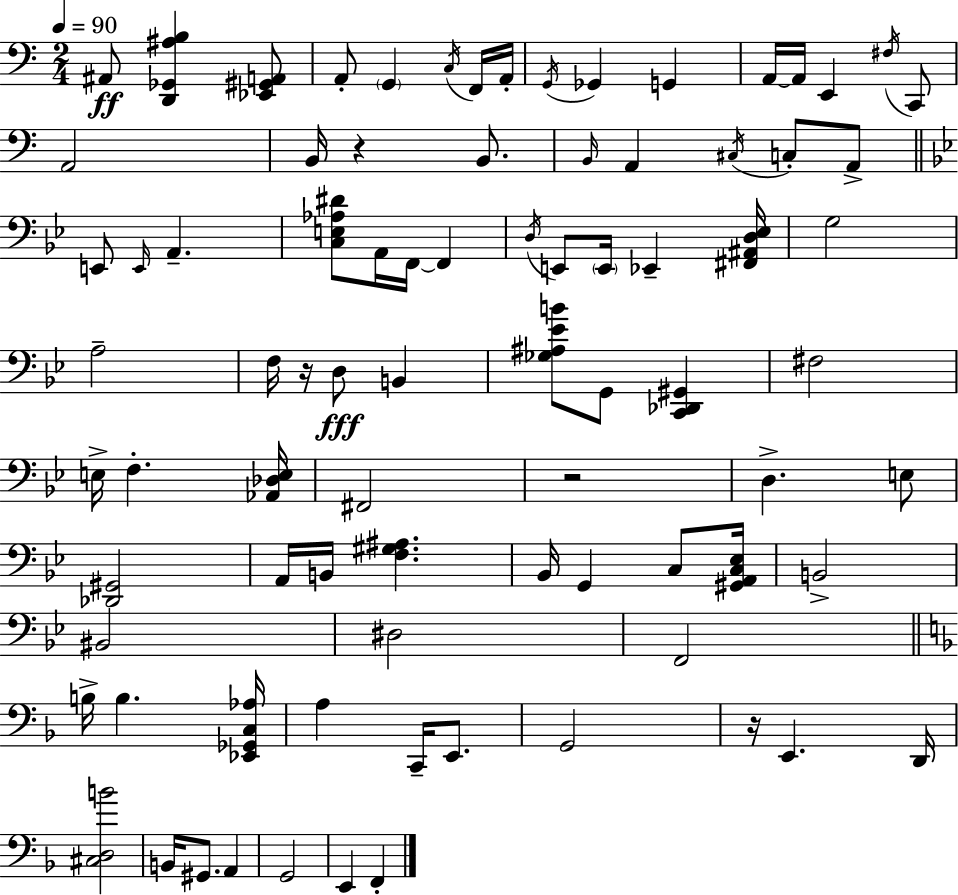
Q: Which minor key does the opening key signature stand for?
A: A minor